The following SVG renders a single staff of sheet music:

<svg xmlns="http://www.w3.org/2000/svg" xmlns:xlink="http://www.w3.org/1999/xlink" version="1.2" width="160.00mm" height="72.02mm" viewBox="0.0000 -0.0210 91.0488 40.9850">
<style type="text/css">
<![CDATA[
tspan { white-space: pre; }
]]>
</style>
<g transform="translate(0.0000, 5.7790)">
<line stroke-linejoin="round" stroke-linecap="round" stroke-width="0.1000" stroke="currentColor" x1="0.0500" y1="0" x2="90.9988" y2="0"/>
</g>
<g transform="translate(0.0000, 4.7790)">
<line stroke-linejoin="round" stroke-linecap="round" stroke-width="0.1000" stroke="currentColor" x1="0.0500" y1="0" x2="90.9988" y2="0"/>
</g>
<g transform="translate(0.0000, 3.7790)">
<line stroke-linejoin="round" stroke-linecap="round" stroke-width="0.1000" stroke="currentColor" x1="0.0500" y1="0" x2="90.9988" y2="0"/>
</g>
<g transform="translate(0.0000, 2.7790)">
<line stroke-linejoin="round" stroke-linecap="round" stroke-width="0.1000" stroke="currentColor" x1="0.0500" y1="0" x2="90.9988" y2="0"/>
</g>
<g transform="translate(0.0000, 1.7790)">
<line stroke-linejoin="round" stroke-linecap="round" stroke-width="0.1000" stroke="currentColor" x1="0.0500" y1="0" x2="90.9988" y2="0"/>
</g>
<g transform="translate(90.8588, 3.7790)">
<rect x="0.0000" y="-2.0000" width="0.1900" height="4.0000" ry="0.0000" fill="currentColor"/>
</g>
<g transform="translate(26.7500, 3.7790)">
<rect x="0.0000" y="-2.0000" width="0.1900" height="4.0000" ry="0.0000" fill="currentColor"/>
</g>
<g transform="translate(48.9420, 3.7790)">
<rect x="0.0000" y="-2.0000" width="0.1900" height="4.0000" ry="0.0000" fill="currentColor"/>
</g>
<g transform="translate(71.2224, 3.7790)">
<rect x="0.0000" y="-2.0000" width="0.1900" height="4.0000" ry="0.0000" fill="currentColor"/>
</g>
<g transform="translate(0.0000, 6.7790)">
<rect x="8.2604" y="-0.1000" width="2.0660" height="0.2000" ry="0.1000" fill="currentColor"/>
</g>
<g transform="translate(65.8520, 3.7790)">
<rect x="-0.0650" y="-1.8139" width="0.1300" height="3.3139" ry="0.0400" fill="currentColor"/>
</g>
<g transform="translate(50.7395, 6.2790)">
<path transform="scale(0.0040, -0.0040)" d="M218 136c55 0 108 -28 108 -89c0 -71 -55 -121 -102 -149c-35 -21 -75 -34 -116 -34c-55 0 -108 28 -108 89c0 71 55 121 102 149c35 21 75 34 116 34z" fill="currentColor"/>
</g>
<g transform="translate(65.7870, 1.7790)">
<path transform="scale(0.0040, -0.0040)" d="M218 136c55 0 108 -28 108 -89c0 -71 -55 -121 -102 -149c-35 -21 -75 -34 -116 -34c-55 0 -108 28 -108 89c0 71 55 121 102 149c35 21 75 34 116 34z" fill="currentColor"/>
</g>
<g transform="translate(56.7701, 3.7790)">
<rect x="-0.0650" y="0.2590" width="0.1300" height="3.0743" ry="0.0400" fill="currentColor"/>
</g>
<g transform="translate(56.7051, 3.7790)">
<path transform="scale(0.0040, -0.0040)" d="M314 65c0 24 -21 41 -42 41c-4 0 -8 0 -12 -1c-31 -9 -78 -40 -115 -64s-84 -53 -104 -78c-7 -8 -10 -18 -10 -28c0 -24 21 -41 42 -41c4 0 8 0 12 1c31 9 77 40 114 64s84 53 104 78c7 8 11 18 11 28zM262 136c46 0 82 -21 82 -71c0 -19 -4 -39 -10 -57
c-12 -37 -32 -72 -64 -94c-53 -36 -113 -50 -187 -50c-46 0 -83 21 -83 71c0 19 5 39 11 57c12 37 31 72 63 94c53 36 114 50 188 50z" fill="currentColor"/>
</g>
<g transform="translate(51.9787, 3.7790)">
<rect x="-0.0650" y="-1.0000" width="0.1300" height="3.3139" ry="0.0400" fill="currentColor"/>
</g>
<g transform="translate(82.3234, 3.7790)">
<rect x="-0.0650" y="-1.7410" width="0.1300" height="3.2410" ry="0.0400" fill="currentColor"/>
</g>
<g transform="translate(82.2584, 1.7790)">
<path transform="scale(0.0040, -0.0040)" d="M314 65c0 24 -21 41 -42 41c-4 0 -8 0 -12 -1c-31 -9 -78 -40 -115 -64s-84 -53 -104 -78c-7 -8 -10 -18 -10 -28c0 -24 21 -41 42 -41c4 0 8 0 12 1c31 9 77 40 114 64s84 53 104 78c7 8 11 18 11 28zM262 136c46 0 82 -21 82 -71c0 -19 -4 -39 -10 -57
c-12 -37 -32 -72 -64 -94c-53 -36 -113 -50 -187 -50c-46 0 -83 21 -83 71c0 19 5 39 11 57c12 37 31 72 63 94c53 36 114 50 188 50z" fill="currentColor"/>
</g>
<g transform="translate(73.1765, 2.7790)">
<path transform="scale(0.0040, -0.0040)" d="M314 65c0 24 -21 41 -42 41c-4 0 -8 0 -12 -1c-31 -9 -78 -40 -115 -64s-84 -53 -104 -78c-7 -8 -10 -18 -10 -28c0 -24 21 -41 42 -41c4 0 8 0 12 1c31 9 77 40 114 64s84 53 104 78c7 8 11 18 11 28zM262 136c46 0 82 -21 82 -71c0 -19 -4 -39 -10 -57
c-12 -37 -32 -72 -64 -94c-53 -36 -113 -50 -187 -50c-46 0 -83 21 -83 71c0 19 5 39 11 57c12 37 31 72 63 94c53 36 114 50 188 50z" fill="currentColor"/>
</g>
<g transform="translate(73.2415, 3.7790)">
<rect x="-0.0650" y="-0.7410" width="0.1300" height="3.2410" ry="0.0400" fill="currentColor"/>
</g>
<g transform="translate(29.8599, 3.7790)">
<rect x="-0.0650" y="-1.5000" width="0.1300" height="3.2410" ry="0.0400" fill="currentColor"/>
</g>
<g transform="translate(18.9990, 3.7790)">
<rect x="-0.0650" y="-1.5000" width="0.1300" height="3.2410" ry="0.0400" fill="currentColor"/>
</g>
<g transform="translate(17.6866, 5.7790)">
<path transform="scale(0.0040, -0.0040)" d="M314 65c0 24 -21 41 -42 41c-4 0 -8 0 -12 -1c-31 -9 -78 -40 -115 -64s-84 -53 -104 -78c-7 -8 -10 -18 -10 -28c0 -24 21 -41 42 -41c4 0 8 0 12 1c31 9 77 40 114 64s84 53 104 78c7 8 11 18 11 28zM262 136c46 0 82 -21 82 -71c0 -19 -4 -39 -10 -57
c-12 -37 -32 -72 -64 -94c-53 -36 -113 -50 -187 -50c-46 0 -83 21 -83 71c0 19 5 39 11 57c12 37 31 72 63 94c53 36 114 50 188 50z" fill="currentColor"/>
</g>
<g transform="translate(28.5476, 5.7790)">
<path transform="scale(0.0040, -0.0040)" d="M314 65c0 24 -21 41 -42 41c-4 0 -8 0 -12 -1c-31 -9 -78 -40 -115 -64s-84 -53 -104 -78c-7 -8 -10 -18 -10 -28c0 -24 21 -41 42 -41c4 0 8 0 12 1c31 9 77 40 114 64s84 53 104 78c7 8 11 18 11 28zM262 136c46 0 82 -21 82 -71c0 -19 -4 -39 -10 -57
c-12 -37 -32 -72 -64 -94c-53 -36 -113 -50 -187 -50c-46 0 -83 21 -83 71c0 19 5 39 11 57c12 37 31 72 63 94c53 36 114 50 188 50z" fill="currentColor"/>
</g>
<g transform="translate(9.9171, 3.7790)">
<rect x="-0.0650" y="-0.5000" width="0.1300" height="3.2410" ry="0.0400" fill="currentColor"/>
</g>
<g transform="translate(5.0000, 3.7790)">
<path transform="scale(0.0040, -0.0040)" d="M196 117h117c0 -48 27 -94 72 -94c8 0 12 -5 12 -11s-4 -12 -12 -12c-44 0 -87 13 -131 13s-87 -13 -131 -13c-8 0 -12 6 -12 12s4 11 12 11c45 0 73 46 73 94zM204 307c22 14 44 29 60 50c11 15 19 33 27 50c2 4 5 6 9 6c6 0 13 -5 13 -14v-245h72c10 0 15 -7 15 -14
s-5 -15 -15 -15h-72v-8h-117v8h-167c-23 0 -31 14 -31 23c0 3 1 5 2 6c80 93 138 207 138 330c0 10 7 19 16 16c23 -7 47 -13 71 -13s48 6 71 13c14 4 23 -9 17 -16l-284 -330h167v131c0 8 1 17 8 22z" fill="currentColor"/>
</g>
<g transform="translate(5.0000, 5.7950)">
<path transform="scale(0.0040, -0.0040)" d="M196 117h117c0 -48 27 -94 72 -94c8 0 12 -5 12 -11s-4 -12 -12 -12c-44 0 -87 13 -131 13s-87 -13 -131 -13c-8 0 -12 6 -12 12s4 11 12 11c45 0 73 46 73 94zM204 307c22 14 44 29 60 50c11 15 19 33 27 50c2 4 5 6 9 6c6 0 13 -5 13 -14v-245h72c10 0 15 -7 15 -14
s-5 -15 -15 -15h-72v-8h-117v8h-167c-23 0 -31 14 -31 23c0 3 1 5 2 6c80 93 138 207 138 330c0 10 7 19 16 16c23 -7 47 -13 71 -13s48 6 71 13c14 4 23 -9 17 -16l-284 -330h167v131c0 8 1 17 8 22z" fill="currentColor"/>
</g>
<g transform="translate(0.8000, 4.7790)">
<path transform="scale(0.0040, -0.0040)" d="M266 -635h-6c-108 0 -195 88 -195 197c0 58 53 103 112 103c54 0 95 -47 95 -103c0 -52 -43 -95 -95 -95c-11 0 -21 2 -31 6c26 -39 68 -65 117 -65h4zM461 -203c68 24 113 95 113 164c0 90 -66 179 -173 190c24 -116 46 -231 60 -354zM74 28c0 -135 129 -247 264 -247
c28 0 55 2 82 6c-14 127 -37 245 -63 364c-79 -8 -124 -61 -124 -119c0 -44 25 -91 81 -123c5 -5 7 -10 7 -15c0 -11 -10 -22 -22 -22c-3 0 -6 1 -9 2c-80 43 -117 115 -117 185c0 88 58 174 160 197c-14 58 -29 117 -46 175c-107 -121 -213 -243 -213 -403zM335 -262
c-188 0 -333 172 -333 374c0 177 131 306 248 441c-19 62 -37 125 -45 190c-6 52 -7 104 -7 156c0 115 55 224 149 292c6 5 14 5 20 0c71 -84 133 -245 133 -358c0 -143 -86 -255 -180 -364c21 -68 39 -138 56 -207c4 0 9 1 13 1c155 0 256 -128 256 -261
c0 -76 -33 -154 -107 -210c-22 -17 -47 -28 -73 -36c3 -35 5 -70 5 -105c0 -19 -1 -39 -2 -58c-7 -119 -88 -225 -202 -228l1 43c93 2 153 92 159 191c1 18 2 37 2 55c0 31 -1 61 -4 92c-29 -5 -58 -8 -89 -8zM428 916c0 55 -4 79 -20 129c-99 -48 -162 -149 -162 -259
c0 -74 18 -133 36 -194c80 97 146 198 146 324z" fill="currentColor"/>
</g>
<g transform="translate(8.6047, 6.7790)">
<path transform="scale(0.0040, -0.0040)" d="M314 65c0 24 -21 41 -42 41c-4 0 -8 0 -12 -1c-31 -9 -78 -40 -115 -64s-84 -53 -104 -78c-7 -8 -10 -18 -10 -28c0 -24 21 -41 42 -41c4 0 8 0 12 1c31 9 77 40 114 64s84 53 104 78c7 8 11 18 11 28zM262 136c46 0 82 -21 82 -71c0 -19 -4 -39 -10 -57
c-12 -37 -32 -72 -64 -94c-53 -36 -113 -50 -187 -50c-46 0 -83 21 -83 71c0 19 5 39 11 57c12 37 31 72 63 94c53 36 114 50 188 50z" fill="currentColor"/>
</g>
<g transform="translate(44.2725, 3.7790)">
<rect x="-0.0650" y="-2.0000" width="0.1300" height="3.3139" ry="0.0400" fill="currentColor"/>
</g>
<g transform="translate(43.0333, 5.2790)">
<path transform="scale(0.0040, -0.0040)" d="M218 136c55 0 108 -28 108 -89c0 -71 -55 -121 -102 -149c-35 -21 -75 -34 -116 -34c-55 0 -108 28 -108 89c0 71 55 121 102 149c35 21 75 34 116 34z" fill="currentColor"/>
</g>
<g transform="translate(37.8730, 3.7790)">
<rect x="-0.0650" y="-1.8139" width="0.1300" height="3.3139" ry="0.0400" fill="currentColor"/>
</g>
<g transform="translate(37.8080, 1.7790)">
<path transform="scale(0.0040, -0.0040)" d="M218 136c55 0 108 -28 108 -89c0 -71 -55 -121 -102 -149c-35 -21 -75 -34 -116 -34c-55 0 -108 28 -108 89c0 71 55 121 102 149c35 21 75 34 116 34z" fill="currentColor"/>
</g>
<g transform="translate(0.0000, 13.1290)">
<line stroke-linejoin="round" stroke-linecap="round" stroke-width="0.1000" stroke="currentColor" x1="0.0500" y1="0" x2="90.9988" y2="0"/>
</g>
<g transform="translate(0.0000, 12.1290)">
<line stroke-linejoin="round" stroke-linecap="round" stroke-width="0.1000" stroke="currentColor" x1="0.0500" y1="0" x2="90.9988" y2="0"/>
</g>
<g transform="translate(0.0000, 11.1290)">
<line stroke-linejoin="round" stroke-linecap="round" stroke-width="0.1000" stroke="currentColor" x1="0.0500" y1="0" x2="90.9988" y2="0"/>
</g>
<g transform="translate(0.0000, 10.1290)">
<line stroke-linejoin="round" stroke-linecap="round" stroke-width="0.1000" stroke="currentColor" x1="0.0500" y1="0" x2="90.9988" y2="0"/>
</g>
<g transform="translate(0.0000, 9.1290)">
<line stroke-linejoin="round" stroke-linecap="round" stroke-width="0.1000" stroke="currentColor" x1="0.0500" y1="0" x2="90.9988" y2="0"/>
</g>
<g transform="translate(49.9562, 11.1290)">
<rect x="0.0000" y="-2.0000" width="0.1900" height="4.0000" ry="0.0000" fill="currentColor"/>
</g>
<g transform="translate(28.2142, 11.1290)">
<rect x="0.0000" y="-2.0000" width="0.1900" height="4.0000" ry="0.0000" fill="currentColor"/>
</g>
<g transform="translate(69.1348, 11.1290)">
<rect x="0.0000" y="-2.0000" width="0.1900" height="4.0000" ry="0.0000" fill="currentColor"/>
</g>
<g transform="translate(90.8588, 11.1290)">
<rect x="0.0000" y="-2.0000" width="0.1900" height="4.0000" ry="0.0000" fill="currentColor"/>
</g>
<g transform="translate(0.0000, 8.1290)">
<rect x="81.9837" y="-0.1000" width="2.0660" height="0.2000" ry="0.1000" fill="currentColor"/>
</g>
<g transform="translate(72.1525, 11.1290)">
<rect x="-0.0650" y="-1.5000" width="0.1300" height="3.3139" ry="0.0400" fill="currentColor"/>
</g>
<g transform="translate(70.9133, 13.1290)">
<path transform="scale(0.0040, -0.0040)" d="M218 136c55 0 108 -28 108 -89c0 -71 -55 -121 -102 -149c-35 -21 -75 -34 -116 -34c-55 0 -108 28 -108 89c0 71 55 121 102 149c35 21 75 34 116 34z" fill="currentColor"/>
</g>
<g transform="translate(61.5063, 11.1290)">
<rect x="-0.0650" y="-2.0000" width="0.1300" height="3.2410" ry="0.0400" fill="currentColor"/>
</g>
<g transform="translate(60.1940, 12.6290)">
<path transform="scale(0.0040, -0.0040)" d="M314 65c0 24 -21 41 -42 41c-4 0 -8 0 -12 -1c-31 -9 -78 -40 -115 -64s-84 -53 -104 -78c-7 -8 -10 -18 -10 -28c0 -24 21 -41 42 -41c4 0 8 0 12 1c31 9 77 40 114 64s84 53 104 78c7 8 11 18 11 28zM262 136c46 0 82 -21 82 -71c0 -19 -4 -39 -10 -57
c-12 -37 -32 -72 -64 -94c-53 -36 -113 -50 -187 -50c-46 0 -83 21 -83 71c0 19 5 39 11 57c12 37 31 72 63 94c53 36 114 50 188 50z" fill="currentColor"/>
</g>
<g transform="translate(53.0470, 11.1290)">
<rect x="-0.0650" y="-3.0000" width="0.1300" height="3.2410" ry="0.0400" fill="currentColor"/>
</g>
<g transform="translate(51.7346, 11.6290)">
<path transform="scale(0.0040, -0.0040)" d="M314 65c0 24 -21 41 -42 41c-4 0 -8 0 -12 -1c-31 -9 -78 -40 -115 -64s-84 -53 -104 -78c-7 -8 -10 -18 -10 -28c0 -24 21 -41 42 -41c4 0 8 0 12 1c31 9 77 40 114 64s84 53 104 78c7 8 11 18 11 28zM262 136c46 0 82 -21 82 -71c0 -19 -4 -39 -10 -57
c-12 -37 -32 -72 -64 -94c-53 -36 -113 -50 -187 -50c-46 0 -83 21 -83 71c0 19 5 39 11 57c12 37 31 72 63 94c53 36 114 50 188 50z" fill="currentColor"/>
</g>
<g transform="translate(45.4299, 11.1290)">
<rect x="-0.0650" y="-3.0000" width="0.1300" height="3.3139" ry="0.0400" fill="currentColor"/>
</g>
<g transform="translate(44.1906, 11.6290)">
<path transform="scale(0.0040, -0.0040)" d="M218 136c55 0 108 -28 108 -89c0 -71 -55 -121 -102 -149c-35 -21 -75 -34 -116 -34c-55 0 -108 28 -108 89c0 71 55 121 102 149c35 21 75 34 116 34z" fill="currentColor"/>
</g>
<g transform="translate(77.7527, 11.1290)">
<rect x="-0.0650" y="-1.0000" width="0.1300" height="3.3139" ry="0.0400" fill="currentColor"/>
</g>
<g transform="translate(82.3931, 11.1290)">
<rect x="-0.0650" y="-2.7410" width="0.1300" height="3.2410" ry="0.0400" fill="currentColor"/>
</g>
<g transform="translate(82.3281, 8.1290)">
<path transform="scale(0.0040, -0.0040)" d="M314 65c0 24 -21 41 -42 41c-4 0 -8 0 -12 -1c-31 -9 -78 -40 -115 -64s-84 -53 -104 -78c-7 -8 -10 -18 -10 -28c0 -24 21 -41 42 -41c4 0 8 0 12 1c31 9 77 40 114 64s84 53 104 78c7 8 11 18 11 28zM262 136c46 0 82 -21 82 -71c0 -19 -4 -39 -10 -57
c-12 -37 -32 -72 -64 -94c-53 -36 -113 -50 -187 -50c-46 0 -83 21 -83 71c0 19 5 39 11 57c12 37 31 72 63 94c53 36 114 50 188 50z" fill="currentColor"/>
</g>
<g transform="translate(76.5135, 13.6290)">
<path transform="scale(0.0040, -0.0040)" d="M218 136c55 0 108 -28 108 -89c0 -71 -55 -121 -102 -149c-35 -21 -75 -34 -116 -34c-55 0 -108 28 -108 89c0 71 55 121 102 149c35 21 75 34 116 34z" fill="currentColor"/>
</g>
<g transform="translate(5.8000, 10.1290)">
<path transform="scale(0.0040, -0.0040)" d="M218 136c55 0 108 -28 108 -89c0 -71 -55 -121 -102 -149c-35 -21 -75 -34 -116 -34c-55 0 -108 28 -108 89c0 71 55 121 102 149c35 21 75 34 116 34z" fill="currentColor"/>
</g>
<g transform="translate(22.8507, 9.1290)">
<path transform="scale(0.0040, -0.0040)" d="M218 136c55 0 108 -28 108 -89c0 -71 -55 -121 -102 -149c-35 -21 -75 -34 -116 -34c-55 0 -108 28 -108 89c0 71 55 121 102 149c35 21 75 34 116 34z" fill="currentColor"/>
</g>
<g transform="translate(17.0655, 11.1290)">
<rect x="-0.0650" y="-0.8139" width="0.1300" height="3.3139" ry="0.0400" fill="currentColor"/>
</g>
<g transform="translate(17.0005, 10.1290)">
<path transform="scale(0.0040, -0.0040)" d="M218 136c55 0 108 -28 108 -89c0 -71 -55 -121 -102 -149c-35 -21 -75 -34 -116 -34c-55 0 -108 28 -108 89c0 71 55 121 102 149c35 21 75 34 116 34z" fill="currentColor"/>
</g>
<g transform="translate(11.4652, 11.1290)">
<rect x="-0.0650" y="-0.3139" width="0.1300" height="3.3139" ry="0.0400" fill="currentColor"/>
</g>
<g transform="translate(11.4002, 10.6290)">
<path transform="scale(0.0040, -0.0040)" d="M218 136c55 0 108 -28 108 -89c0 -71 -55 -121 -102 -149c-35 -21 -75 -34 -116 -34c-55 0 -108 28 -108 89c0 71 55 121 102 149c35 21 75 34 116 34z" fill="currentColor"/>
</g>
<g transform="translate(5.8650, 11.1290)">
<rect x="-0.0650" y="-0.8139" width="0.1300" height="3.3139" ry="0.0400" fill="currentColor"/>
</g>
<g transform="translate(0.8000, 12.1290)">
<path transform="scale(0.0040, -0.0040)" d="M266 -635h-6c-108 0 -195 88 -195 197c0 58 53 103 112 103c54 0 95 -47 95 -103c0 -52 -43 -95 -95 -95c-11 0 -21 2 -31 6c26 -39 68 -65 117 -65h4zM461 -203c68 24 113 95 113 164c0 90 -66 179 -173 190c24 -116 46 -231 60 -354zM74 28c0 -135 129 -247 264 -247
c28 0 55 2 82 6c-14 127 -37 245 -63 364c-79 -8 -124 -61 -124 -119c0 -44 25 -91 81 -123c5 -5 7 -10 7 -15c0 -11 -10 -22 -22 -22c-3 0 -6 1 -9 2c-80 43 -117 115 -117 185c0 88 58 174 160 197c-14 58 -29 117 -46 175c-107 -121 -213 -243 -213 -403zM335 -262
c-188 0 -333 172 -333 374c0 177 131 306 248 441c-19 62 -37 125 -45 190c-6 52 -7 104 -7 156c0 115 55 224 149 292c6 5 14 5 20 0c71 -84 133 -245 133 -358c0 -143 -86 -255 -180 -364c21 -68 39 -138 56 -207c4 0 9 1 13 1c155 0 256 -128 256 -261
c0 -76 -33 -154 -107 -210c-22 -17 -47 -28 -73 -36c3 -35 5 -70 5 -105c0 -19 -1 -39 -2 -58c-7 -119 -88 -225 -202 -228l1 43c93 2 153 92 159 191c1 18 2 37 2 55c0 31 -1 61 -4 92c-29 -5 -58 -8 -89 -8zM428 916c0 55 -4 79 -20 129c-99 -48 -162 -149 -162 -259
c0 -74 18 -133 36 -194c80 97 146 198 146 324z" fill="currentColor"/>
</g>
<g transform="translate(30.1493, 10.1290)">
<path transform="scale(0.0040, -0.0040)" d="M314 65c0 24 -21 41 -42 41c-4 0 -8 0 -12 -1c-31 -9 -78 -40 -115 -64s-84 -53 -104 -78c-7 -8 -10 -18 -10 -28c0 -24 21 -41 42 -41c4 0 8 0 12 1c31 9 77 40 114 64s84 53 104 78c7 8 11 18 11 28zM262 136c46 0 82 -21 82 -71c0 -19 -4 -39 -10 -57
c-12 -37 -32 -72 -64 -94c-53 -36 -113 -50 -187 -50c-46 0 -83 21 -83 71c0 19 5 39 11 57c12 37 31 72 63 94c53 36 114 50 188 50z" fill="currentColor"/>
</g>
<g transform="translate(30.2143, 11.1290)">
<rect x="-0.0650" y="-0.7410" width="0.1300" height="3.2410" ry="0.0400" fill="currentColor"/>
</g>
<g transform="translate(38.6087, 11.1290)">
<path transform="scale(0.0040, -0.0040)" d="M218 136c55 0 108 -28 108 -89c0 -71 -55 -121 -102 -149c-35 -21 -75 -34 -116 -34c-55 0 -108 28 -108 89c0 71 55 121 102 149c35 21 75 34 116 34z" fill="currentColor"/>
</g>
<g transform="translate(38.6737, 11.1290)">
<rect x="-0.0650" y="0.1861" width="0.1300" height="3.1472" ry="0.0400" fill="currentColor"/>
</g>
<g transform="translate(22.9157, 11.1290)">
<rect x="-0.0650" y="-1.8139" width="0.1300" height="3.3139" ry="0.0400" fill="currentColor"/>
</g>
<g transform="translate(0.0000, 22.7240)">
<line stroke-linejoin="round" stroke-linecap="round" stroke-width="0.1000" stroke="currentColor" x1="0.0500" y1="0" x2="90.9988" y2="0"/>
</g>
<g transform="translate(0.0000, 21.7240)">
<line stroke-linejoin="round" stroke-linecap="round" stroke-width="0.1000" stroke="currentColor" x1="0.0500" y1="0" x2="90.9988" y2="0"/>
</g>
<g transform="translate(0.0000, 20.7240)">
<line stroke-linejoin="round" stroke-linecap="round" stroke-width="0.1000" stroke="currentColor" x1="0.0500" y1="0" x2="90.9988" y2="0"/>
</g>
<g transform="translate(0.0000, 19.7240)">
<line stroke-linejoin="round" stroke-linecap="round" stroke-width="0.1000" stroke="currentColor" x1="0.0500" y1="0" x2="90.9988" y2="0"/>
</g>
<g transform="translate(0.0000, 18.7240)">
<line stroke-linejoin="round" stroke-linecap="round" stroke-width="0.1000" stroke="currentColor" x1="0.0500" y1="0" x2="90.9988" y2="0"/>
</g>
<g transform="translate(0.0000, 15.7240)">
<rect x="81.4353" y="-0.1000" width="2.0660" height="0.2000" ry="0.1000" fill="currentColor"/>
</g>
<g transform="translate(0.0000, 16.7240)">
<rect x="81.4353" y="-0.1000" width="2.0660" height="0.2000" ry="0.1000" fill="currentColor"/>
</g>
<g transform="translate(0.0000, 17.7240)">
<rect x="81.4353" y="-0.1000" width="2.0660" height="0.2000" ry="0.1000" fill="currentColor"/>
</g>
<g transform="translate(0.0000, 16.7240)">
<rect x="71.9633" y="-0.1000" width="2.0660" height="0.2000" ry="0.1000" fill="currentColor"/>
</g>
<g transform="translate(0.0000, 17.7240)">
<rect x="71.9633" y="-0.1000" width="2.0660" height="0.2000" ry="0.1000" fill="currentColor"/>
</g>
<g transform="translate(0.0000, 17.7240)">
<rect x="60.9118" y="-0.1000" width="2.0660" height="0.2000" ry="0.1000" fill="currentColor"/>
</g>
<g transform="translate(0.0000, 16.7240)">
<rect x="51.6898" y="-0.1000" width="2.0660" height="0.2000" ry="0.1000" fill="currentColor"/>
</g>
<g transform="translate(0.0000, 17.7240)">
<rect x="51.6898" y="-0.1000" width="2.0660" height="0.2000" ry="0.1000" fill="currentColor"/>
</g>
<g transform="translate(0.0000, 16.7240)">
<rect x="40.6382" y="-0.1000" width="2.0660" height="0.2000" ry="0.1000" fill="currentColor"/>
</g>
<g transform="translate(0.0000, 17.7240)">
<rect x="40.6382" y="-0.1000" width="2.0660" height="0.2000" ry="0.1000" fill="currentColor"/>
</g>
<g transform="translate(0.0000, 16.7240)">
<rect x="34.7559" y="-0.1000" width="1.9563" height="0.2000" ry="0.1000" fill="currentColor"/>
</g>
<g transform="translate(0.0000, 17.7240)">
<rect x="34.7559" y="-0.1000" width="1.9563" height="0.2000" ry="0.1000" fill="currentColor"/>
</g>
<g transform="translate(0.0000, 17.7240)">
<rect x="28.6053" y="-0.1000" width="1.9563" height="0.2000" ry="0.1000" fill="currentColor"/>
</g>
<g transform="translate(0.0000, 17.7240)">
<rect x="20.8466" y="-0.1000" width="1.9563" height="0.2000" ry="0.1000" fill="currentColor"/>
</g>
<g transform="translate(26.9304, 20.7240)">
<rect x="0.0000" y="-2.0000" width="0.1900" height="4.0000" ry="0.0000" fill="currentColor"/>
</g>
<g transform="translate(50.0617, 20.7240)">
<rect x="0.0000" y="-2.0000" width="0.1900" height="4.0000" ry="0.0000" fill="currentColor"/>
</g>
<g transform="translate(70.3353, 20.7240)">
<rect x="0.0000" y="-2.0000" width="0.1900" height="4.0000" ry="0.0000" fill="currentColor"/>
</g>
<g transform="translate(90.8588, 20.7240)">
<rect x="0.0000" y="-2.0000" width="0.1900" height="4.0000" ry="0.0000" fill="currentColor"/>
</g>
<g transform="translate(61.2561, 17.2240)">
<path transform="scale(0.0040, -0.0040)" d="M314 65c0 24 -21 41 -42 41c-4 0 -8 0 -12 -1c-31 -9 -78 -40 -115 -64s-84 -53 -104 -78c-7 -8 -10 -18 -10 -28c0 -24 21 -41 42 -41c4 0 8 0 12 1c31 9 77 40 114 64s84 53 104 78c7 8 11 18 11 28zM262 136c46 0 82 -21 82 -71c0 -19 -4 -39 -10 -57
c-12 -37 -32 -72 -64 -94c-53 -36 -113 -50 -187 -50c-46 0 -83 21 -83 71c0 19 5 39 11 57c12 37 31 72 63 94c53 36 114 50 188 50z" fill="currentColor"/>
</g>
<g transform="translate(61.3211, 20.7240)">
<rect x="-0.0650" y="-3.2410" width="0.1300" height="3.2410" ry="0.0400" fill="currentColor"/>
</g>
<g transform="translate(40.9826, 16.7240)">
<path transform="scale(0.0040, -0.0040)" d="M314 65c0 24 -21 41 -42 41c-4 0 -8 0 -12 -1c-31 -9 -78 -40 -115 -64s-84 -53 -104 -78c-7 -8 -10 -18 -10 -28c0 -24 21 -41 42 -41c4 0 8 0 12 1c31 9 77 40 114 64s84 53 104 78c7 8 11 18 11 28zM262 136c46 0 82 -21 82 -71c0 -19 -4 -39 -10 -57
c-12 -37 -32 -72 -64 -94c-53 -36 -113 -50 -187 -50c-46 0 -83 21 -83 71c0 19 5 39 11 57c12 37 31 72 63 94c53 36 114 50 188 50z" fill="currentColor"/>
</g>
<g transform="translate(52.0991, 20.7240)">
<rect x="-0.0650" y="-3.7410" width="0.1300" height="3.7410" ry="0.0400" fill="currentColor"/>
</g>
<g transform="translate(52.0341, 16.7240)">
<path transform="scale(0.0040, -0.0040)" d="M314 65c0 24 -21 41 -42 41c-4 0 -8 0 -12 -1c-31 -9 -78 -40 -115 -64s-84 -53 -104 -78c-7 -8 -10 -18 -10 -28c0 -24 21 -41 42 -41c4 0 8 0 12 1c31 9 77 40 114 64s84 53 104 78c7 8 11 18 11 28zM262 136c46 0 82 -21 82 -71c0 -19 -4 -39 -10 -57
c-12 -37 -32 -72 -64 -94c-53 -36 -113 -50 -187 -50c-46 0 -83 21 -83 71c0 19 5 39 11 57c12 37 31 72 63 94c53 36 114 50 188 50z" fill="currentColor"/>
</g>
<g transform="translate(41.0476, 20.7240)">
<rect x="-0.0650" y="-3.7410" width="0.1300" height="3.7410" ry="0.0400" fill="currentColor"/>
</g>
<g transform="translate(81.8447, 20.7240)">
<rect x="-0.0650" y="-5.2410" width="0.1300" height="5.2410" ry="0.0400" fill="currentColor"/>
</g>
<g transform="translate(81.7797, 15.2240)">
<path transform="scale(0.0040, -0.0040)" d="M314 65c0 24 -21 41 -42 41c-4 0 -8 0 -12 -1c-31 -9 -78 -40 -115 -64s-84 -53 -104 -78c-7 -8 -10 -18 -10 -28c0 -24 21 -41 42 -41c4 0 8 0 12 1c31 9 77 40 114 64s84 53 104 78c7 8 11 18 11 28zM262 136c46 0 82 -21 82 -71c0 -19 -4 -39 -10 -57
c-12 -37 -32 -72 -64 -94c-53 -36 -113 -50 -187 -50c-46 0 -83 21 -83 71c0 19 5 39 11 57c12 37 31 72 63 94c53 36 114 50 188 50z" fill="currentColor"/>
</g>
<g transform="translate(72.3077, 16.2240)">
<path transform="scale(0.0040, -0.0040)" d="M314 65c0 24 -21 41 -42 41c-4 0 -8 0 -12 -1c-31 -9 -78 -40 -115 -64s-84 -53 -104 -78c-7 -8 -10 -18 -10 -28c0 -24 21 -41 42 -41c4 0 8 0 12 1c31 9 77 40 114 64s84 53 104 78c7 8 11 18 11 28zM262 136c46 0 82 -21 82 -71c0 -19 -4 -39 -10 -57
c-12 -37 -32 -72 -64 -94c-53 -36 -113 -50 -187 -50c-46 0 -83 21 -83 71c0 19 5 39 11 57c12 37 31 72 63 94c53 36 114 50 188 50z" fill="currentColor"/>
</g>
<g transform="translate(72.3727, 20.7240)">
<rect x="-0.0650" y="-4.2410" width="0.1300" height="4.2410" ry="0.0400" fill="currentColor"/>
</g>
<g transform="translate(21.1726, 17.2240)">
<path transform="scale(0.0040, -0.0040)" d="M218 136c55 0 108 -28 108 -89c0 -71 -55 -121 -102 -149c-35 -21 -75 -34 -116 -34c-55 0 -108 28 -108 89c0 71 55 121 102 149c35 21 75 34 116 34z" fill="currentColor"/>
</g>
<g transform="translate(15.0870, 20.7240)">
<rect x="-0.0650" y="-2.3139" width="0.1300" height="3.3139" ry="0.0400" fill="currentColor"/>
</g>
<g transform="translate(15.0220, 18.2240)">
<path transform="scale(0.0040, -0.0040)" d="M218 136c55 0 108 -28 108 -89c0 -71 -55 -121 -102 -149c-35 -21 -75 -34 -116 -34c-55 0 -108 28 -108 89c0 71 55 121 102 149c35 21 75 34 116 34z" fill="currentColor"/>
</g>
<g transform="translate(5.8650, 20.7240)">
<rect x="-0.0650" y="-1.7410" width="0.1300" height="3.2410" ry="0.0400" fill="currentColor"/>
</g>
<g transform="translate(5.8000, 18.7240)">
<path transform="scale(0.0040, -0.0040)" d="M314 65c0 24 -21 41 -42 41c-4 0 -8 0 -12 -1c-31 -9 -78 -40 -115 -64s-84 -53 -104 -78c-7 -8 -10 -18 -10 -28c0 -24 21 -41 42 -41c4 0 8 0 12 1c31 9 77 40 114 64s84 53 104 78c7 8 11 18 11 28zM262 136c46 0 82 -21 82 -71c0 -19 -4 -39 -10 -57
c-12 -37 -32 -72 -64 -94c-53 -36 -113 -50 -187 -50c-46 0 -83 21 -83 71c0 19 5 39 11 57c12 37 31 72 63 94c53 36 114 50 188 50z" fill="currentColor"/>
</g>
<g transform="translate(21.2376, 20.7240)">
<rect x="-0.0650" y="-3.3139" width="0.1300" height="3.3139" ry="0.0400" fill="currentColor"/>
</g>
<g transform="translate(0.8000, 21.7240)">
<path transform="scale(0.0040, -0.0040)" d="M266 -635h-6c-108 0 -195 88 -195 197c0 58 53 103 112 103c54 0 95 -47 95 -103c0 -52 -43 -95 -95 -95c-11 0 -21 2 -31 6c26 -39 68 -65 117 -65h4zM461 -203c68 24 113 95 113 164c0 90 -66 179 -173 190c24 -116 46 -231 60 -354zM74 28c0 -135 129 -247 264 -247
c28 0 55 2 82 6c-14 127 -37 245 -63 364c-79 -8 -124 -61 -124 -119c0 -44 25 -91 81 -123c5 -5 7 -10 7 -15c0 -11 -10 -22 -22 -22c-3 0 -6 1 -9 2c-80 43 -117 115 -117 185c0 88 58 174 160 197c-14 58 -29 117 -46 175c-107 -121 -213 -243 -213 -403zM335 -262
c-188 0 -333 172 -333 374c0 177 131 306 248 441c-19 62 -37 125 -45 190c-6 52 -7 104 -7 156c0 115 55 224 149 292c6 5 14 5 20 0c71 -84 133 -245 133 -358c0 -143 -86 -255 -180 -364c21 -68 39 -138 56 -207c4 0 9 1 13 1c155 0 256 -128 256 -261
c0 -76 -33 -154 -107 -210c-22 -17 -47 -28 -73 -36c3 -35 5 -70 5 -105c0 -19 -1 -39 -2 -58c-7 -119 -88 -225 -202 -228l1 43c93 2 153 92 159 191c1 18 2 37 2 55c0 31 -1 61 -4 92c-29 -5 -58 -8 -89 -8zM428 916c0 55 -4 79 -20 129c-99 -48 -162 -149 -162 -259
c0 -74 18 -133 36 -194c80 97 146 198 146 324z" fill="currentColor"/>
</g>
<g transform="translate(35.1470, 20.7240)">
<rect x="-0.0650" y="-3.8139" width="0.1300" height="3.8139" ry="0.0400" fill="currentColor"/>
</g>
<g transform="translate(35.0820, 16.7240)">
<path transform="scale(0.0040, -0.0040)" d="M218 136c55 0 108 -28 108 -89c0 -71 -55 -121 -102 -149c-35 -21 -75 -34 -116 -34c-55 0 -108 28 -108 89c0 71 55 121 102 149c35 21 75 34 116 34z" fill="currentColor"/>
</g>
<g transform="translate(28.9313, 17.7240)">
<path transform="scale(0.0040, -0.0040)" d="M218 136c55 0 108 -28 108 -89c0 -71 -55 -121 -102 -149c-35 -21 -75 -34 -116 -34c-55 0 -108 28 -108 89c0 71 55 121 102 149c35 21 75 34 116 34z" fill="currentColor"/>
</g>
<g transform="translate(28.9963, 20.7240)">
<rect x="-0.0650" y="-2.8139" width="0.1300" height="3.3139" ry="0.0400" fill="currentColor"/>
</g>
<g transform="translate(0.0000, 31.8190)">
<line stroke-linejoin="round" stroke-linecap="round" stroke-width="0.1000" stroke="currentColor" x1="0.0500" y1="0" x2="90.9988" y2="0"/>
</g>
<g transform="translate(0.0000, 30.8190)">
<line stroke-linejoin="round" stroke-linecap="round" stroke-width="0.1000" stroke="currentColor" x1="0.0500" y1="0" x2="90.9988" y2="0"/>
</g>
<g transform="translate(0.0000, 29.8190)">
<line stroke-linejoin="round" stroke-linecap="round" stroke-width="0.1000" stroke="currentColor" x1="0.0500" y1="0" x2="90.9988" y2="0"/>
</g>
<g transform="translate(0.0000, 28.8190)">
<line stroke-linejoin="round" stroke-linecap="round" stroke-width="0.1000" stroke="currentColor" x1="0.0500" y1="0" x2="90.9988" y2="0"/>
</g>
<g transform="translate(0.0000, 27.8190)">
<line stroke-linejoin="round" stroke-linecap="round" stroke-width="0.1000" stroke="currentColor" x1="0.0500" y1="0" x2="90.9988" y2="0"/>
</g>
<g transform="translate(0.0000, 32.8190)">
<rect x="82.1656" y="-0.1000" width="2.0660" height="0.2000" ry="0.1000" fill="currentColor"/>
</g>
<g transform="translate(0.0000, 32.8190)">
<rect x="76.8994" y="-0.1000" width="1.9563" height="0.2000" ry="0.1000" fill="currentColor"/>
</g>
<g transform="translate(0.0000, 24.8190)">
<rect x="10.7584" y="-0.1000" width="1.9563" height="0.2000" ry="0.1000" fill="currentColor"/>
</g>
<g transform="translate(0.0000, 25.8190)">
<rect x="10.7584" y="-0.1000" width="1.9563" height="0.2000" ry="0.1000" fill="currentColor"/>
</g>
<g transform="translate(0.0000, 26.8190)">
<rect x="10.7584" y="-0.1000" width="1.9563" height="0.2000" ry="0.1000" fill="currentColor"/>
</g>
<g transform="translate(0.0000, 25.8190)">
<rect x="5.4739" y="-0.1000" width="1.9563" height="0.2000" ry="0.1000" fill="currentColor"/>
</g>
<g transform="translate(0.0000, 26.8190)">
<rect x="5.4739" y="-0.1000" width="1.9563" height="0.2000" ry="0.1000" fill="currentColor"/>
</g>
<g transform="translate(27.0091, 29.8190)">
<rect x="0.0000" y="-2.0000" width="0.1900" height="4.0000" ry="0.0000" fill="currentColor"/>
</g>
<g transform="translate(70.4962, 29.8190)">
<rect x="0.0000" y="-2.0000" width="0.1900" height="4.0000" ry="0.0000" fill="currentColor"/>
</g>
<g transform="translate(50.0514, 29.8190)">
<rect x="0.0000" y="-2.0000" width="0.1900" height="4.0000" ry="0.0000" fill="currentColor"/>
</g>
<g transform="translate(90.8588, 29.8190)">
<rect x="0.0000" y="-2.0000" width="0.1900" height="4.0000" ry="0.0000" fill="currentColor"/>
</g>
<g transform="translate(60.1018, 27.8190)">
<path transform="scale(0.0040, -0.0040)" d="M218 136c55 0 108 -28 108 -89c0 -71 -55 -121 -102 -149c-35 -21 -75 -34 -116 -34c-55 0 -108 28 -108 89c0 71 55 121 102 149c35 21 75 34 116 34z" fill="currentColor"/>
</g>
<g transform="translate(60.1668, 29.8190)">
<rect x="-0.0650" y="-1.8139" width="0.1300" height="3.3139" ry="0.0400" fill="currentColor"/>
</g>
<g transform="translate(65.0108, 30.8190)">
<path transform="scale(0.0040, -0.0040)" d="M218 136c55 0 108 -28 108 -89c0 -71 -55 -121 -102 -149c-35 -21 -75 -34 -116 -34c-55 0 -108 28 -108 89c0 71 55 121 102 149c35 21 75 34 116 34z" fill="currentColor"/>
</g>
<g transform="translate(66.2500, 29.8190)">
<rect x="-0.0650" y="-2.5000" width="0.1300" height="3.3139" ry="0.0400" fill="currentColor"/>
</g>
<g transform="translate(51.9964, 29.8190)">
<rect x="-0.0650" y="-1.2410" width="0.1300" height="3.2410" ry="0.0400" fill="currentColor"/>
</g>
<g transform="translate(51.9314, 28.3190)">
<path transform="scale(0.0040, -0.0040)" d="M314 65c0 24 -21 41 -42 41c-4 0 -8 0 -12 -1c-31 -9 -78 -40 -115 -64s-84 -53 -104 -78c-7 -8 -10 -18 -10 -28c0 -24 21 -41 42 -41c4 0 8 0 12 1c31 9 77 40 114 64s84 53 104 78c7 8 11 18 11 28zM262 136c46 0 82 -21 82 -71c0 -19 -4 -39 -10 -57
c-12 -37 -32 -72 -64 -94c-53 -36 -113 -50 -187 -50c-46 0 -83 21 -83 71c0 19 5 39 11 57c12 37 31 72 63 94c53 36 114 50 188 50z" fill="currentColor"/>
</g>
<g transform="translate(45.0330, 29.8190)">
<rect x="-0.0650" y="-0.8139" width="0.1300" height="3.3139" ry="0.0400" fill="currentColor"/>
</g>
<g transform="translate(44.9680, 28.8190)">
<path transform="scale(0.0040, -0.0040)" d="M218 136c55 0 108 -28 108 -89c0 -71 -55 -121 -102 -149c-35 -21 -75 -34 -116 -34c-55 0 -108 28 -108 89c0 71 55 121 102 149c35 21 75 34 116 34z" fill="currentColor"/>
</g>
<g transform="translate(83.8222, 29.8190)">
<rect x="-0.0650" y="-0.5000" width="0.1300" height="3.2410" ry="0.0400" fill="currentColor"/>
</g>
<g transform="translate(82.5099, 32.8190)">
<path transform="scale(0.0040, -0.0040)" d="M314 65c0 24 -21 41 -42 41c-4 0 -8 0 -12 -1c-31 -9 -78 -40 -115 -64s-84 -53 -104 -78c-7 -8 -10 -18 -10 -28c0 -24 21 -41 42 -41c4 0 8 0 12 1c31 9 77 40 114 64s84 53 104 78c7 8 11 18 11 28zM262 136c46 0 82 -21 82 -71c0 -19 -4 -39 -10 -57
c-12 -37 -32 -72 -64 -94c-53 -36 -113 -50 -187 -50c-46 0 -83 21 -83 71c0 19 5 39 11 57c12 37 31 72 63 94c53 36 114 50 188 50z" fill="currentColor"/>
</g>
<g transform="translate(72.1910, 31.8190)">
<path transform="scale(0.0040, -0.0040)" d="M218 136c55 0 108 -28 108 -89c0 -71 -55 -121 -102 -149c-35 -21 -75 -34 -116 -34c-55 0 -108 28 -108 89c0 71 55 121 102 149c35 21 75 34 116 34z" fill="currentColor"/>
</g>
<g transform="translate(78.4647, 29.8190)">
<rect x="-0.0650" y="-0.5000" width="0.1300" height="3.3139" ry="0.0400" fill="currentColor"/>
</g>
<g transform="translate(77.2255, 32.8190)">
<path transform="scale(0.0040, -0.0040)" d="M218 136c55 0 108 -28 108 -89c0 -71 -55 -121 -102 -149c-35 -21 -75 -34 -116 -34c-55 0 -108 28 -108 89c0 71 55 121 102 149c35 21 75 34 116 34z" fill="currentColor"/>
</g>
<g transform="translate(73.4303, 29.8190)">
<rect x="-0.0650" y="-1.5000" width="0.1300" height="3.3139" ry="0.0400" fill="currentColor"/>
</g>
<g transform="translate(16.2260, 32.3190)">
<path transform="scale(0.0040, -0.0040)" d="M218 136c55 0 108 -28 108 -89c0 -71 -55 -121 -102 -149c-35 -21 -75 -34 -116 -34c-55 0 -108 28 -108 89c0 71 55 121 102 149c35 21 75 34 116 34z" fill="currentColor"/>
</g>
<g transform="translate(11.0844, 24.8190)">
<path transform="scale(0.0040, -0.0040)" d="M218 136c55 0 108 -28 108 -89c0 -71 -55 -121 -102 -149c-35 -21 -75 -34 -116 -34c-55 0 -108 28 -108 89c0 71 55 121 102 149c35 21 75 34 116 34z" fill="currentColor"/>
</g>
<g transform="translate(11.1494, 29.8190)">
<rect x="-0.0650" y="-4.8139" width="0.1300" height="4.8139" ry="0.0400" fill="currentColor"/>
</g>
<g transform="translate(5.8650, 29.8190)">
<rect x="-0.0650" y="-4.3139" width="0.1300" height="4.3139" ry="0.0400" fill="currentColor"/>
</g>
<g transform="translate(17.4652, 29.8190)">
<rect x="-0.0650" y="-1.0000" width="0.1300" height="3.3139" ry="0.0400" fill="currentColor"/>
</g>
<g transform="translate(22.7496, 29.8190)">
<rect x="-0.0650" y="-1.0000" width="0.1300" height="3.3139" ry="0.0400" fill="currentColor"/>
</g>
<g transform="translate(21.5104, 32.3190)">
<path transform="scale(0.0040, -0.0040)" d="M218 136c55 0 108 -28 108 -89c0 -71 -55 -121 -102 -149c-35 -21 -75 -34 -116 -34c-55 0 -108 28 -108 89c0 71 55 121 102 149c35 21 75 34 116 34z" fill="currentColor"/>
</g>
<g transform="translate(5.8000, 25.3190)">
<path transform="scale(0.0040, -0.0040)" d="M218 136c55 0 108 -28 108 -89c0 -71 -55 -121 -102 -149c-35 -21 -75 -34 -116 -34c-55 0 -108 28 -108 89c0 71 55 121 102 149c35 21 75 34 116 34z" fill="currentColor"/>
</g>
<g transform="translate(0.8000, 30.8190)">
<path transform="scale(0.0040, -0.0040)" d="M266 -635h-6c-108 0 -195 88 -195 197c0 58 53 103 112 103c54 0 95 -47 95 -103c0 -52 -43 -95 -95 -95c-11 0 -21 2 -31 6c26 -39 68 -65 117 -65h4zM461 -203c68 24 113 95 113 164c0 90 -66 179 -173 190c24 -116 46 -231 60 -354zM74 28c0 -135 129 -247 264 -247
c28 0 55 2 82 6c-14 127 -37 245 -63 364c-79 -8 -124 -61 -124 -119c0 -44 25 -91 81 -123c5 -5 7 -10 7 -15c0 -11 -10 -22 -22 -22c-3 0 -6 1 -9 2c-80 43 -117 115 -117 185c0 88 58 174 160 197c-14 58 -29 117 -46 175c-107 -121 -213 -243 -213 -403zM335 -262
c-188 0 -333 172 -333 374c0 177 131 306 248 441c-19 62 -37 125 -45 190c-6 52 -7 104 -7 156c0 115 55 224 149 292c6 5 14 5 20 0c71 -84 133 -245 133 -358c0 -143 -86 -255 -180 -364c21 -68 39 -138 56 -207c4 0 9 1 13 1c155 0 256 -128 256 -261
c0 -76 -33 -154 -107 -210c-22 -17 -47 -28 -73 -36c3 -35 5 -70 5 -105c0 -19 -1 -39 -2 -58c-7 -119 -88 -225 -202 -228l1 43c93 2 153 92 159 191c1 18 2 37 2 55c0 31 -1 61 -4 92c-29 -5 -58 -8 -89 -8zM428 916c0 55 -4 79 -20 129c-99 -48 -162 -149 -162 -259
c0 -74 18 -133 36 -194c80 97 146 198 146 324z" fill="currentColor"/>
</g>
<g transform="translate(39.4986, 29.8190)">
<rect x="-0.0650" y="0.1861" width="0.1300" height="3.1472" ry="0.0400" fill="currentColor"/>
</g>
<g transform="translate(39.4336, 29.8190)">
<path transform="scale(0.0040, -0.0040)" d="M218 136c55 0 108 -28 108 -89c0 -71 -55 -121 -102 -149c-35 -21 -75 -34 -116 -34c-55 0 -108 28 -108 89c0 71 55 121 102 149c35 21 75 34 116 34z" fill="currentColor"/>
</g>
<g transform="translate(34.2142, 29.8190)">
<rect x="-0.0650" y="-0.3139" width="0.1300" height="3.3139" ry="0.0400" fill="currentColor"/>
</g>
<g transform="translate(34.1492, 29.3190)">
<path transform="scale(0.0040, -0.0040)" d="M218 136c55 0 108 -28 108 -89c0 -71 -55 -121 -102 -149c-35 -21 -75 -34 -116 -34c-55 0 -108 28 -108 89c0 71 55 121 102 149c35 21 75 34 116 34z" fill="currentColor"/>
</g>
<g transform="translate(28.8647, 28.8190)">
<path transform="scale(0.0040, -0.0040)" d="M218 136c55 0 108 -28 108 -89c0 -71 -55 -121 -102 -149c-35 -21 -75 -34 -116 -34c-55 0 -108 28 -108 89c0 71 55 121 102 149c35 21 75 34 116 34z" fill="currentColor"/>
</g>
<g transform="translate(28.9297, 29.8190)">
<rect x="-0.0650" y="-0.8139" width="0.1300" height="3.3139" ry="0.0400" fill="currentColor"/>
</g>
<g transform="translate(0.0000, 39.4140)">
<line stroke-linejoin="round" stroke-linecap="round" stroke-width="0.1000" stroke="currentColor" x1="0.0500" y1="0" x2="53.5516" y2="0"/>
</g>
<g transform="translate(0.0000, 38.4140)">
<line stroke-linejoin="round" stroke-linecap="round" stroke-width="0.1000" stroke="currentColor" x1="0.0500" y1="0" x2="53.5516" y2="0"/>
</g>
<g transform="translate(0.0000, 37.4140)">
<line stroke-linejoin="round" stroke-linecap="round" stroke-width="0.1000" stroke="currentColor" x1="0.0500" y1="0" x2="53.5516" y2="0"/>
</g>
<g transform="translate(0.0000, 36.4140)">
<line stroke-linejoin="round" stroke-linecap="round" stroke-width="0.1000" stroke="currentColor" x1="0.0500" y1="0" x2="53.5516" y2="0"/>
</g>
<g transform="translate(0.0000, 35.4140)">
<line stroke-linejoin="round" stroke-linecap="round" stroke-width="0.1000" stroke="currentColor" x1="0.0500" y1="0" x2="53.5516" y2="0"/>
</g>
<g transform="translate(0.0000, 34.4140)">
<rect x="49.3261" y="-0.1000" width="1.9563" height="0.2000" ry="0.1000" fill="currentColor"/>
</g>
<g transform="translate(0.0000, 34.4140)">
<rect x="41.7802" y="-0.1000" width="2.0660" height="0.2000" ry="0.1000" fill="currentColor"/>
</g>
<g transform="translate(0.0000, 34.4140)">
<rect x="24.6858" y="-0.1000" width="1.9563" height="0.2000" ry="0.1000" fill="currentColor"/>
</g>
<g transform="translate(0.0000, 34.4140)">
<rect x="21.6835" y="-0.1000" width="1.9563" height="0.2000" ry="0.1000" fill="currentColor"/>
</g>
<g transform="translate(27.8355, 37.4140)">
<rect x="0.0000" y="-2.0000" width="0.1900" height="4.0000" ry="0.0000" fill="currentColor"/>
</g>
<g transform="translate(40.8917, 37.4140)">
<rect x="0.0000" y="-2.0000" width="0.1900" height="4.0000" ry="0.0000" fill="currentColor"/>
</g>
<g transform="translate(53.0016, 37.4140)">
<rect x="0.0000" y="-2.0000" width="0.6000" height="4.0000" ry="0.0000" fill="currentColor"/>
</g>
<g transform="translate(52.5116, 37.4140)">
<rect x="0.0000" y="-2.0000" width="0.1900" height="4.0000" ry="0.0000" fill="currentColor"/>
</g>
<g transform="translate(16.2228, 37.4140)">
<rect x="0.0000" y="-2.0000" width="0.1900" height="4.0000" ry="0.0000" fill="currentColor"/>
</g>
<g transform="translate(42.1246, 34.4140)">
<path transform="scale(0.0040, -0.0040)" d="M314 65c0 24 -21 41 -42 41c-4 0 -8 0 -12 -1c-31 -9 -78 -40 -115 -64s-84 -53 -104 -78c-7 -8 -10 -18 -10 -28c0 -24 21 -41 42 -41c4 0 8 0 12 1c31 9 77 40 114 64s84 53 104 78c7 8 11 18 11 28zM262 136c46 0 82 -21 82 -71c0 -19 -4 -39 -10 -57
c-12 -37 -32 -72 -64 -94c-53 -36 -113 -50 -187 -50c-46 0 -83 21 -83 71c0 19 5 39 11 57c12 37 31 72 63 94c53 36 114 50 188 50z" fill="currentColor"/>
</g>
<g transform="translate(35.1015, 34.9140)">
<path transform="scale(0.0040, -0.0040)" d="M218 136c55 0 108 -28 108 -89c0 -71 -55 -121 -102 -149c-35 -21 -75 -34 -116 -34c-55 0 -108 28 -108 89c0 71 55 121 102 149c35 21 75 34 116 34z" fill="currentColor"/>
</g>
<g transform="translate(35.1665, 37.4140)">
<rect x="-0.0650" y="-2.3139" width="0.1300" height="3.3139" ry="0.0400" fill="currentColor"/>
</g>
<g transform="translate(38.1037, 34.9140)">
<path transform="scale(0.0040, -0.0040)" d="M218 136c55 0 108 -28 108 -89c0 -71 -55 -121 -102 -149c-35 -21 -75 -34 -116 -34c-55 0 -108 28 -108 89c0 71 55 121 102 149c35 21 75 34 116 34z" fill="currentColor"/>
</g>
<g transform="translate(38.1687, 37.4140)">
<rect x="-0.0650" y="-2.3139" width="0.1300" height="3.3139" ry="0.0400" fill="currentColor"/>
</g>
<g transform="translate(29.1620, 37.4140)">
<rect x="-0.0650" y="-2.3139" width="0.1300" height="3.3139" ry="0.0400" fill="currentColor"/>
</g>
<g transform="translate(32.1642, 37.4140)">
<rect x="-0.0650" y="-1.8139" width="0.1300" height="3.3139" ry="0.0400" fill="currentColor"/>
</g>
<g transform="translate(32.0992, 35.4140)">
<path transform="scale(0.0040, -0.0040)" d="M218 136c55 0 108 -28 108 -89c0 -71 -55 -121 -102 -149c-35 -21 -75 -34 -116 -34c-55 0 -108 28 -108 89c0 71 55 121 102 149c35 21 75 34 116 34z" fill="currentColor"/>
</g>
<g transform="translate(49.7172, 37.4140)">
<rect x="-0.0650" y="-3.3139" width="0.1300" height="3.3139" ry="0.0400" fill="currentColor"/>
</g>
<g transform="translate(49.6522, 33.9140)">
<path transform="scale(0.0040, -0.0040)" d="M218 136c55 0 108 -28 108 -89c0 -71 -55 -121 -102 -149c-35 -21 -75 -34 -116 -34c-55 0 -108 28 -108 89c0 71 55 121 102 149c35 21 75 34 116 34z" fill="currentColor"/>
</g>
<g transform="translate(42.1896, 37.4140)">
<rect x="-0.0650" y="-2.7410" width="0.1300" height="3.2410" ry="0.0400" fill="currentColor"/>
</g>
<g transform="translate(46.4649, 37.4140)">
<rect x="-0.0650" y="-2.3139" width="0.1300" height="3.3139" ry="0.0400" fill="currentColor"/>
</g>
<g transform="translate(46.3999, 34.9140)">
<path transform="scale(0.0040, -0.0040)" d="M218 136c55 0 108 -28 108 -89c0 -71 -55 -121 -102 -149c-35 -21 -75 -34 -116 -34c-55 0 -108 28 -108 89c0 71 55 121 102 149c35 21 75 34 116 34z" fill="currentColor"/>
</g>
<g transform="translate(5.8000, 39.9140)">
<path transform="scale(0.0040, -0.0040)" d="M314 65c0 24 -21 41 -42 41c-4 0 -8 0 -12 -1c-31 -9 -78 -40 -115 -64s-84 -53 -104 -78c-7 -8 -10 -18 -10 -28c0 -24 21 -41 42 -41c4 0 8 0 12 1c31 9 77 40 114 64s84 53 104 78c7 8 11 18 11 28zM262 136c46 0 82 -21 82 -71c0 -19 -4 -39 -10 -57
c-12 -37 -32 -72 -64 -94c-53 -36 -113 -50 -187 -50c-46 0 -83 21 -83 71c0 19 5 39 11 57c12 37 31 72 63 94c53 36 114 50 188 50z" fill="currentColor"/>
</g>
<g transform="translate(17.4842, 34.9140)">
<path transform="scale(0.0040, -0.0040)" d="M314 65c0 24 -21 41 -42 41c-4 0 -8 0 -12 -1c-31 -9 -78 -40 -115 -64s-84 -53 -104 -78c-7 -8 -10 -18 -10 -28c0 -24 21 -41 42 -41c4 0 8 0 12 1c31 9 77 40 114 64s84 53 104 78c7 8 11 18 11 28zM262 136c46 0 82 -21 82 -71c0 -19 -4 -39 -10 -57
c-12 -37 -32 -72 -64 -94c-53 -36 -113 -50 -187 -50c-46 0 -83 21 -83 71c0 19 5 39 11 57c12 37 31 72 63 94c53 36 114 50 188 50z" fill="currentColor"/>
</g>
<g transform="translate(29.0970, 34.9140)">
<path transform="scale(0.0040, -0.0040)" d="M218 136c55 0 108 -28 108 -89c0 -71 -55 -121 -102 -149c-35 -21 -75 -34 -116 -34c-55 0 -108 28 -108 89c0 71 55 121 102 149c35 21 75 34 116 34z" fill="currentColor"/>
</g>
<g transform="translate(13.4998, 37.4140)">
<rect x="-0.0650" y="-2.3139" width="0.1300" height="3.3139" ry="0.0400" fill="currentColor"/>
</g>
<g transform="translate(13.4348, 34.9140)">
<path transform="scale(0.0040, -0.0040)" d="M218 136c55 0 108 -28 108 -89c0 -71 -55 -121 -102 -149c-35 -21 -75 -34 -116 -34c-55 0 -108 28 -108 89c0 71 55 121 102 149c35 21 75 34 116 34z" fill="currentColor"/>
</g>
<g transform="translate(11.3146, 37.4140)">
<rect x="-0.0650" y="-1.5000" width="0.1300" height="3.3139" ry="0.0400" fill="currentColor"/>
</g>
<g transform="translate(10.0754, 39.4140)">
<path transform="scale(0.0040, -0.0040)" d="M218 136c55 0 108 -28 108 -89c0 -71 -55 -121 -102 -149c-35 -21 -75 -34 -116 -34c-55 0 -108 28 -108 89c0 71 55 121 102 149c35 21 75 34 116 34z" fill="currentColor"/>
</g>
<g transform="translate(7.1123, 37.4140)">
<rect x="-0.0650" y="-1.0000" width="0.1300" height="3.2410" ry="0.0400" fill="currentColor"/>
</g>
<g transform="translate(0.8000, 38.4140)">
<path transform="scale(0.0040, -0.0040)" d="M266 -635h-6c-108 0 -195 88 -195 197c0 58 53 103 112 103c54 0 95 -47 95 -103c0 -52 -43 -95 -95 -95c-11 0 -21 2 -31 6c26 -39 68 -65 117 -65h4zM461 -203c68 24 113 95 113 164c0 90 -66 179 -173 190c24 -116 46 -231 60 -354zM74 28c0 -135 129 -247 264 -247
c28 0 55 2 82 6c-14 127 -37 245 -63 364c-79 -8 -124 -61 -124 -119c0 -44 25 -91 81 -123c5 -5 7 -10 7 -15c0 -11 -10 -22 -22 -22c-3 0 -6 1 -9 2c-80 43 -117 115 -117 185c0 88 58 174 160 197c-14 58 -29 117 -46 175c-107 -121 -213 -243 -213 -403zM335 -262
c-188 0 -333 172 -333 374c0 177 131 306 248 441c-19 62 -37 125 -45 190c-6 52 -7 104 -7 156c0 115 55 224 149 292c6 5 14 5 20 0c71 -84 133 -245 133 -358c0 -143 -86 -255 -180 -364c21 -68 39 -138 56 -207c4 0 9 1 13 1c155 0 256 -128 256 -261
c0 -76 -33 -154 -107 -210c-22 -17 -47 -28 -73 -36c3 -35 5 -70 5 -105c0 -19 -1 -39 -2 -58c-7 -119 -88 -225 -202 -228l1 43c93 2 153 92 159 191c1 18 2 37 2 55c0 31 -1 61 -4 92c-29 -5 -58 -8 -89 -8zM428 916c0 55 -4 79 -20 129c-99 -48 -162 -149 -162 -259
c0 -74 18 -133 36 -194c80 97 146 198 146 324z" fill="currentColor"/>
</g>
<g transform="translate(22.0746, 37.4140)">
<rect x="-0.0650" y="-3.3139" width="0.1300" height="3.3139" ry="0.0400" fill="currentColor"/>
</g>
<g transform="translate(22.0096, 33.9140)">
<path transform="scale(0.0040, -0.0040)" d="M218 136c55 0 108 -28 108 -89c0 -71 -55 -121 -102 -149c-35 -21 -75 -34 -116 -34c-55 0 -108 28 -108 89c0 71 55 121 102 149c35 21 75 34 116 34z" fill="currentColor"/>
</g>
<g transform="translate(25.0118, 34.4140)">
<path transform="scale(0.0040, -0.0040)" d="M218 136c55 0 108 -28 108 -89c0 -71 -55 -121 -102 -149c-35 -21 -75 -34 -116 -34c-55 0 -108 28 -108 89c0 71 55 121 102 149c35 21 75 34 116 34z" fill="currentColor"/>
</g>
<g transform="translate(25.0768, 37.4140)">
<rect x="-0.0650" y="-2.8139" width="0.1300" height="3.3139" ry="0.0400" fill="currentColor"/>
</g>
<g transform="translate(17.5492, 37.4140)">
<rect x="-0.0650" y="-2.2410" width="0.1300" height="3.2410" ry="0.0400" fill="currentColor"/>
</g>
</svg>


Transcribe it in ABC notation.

X:1
T:
M:4/4
L:1/8
K:C
C4 E4 | E4 f2 F2 | D2 B4 f2 | d4 f4 |
d2 c2 d2 f2 | d4 B2 A2 | A4 F4 | E2 D2 a4 |
f4 g2 b2 | a2 c'2 c'4 | c'4 b4 | d'4 f'4 |
d'2 e'2 D2 D2 | d2 c2 B2 d2 | e4 f2 G2 | E2 C2 C4 |
D4 E2 g2 | g4 b2 a2 | g2 f2 g2 g2 | a4 g2 b2 |]